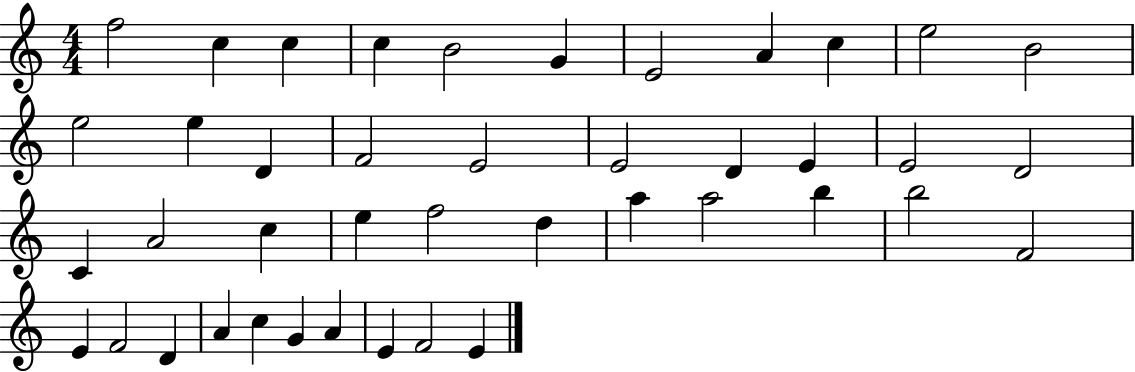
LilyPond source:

{
  \clef treble
  \numericTimeSignature
  \time 4/4
  \key c \major
  f''2 c''4 c''4 | c''4 b'2 g'4 | e'2 a'4 c''4 | e''2 b'2 | \break e''2 e''4 d'4 | f'2 e'2 | e'2 d'4 e'4 | e'2 d'2 | \break c'4 a'2 c''4 | e''4 f''2 d''4 | a''4 a''2 b''4 | b''2 f'2 | \break e'4 f'2 d'4 | a'4 c''4 g'4 a'4 | e'4 f'2 e'4 | \bar "|."
}